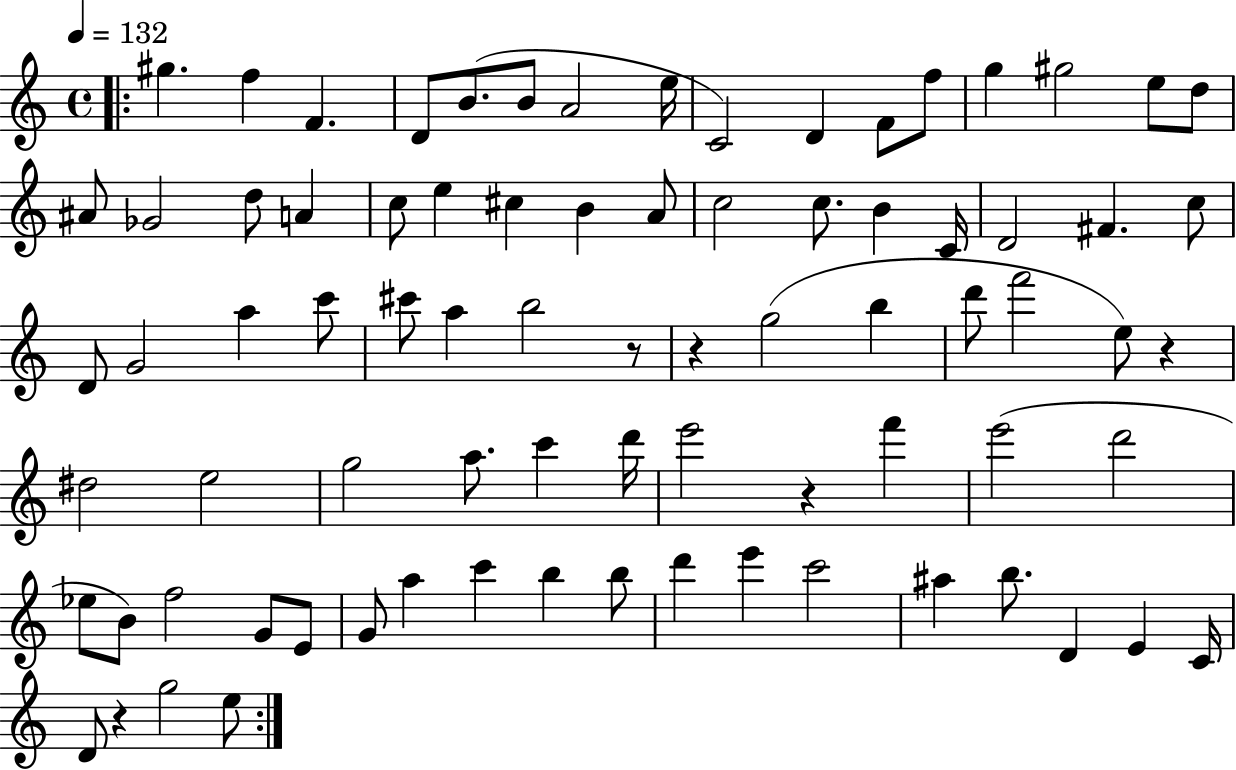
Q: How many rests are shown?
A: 5